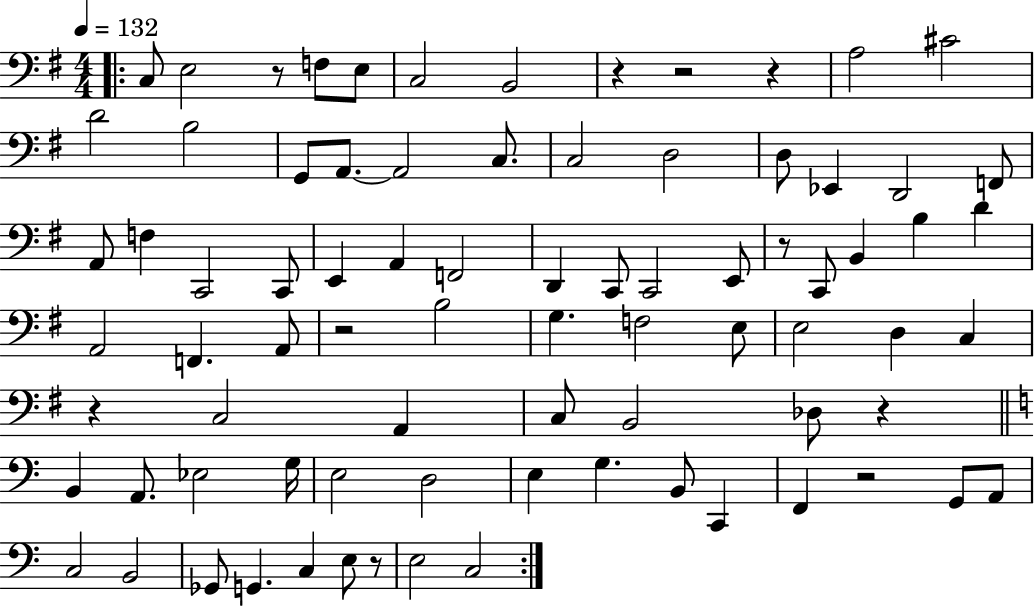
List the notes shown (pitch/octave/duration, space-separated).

C3/e E3/h R/e F3/e E3/e C3/h B2/h R/q R/h R/q A3/h C#4/h D4/h B3/h G2/e A2/e. A2/h C3/e. C3/h D3/h D3/e Eb2/q D2/h F2/e A2/e F3/q C2/h C2/e E2/q A2/q F2/h D2/q C2/e C2/h E2/e R/e C2/e B2/q B3/q D4/q A2/h F2/q. A2/e R/h B3/h G3/q. F3/h E3/e E3/h D3/q C3/q R/q C3/h A2/q C3/e B2/h Db3/e R/q B2/q A2/e. Eb3/h G3/s E3/h D3/h E3/q G3/q. B2/e C2/q F2/q R/h G2/e A2/e C3/h B2/h Gb2/e G2/q. C3/q E3/e R/e E3/h C3/h